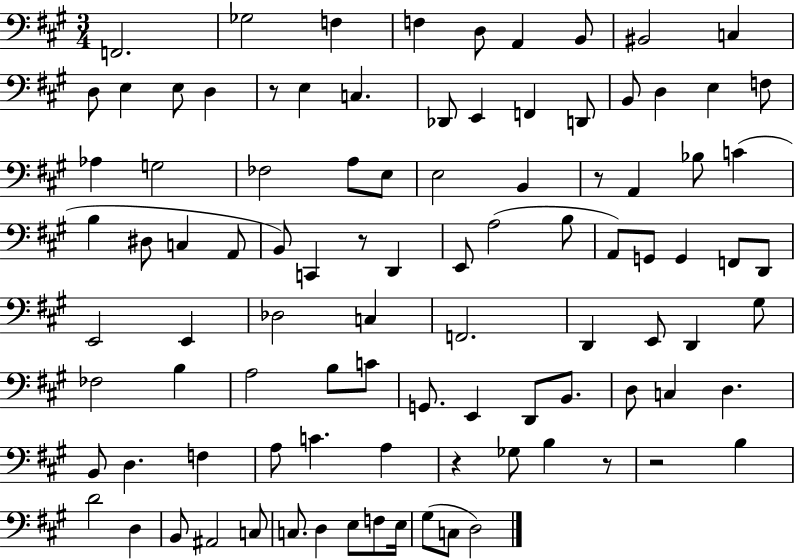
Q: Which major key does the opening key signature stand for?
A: A major